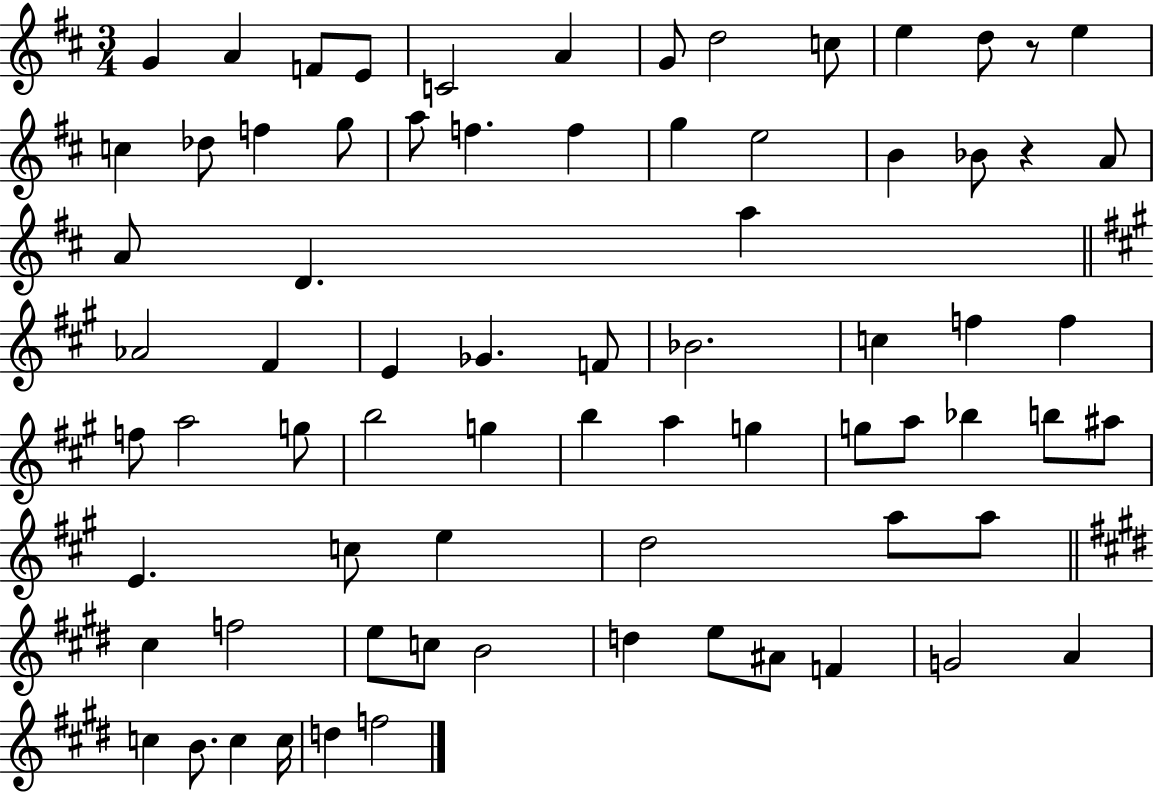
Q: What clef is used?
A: treble